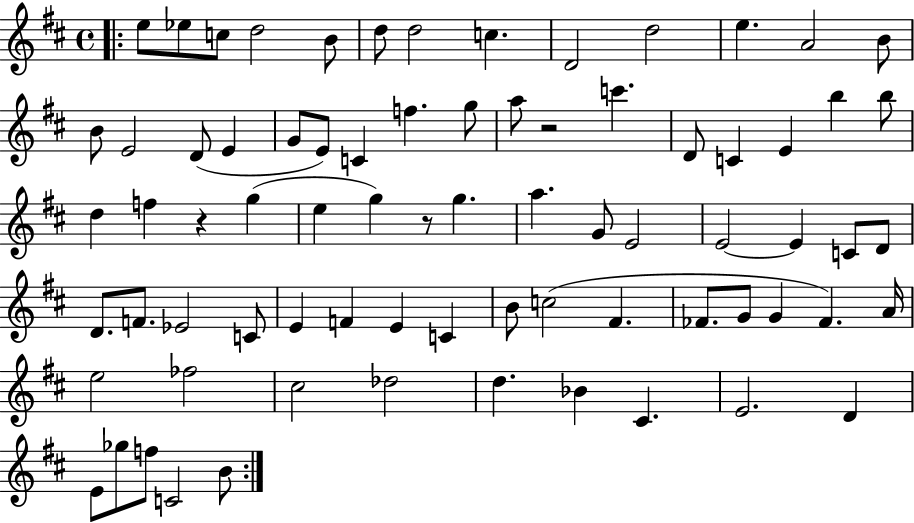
{
  \clef treble
  \time 4/4
  \defaultTimeSignature
  \key d \major
  \repeat volta 2 { \bar ".|:" e''8 ees''8 c''8 d''2 b'8 | d''8 d''2 c''4. | d'2 d''2 | e''4. a'2 b'8 | \break b'8 e'2 d'8( e'4 | g'8 e'8) c'4 f''4. g''8 | a''8 r2 c'''4. | d'8 c'4 e'4 b''4 b''8 | \break d''4 f''4 r4 g''4( | e''4 g''4) r8 g''4. | a''4. g'8 e'2 | e'2~ e'4 c'8 d'8 | \break d'8. f'8. ees'2 c'8 | e'4 f'4 e'4 c'4 | b'8 c''2( fis'4. | fes'8. g'8 g'4 fes'4.) a'16 | \break e''2 fes''2 | cis''2 des''2 | d''4. bes'4 cis'4. | e'2. d'4 | \break e'8 ges''8 f''8 c'2 b'8 | }
}